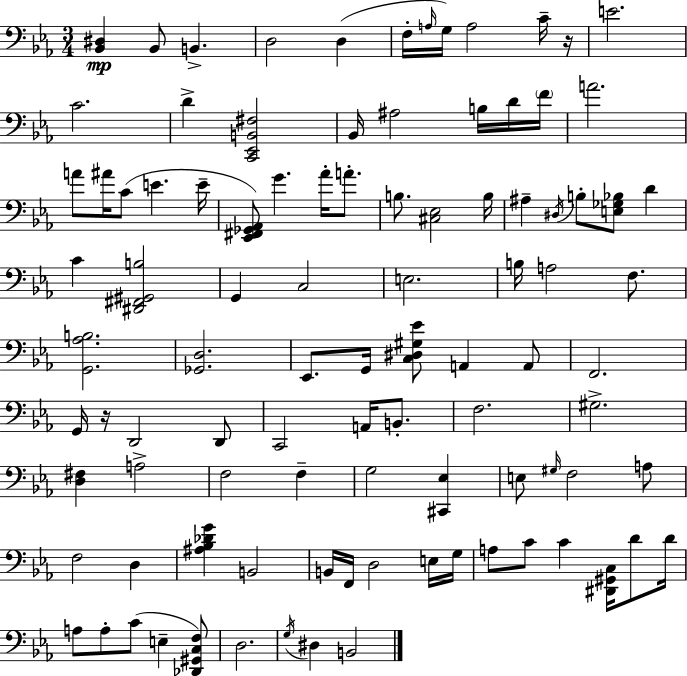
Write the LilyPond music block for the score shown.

{
  \clef bass
  \numericTimeSignature
  \time 3/4
  \key c \minor
  <bes, dis>4\mp bes,8 b,4.-> | d2 d4( | f16-. \grace { a16 }) g16 a2 c'16-- r16 | e'2. | \break c'2. | d'4-> <c, ees, b, fis>2 | bes,16 ais2 b16 d'16 \parenthesize f'16 | a'2. | \break a'8 ais'16 c'8( e'4. e'16-- | <ees, fis, ges, aes,>8) g'4. aes'16-. a'8.-. | b8. <cis ees>2 b16 | ais4-- \acciaccatura { dis16 } b8-. <e ges bes>8 d'4 | \break c'4 <dis, fis, gis, b>2 | g,4 c2 | e2. | b16 a2 f8. | \break <g, aes b>2. | <ges, d>2. | ees,8. g,16 <c dis gis ees'>8 a,4 a,8 | f,2. | \break g,16 r16 d,2 d,8 | c,2 a,16 b,8.-. | f2. | gis2.-> | \break <d fis>4 a2-> | f2 f4-- | g2 <cis, ees>4 | e8 \grace { gis16 } f2 a8 | \break f2 d4 | <ais bes des' g'>4 b,2 | b,16 f,16 d2 e16 g16 | a8 c'8 c'4 <dis, gis, c>16 d'8 d'16 | \break a8 a8-. c'8( e4-- <des, gis, c f>8) | d2. | \acciaccatura { g16 } dis4 b,2 | \bar "|."
}